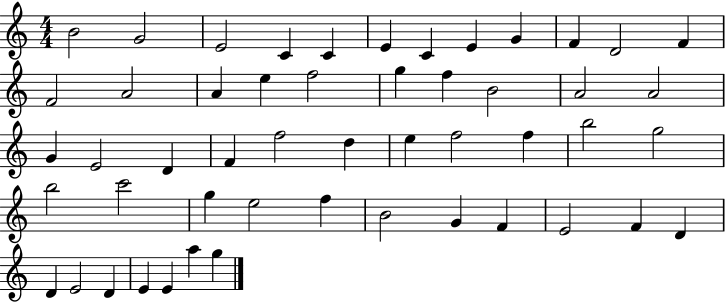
{
  \clef treble
  \numericTimeSignature
  \time 4/4
  \key c \major
  b'2 g'2 | e'2 c'4 c'4 | e'4 c'4 e'4 g'4 | f'4 d'2 f'4 | \break f'2 a'2 | a'4 e''4 f''2 | g''4 f''4 b'2 | a'2 a'2 | \break g'4 e'2 d'4 | f'4 f''2 d''4 | e''4 f''2 f''4 | b''2 g''2 | \break b''2 c'''2 | g''4 e''2 f''4 | b'2 g'4 f'4 | e'2 f'4 d'4 | \break d'4 e'2 d'4 | e'4 e'4 a''4 g''4 | \bar "|."
}